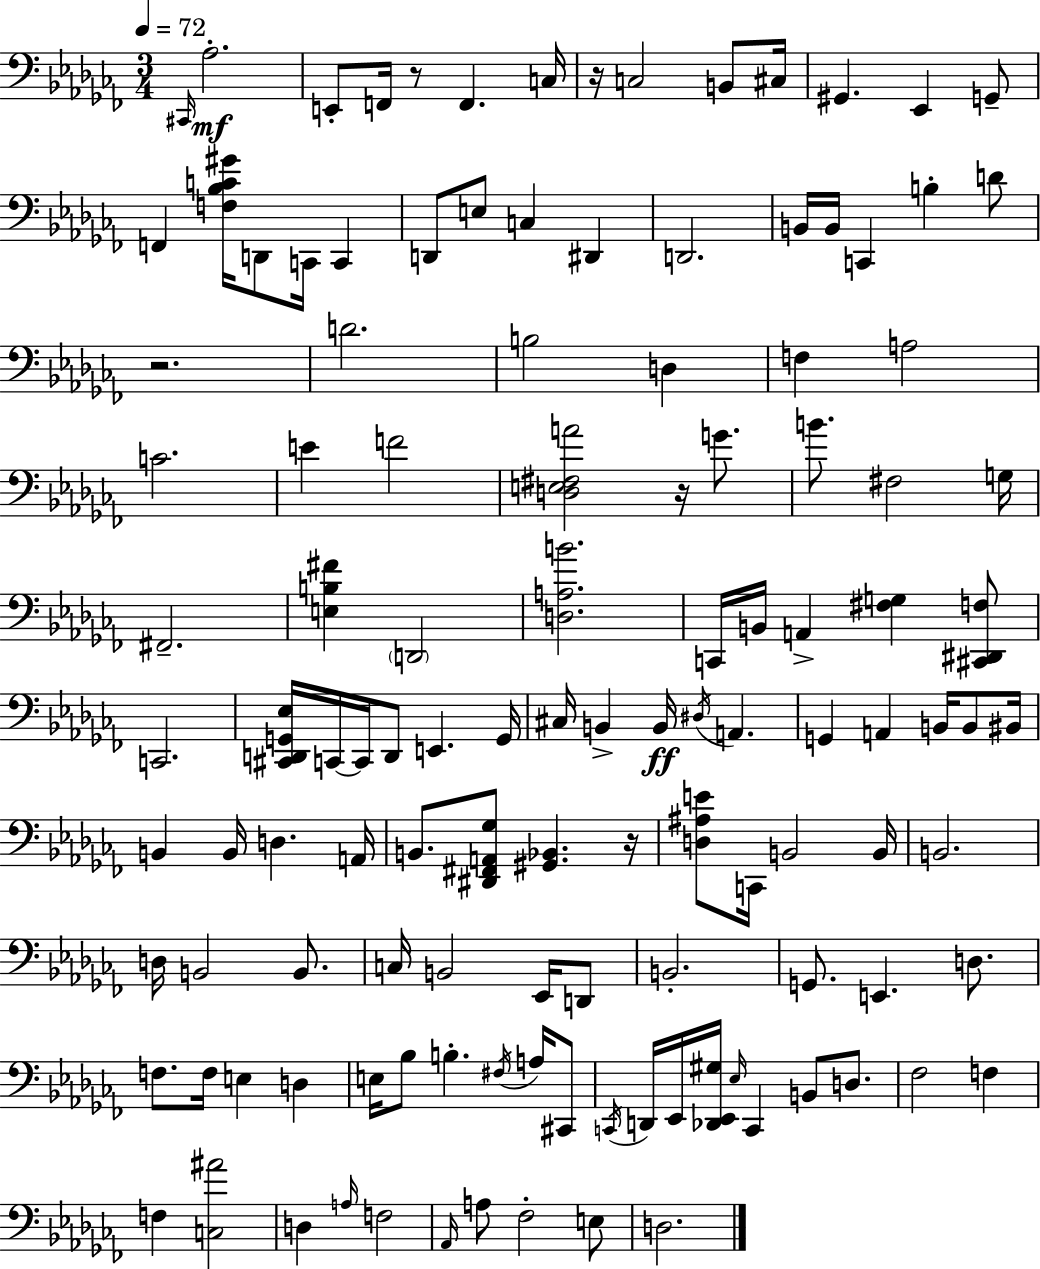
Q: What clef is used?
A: bass